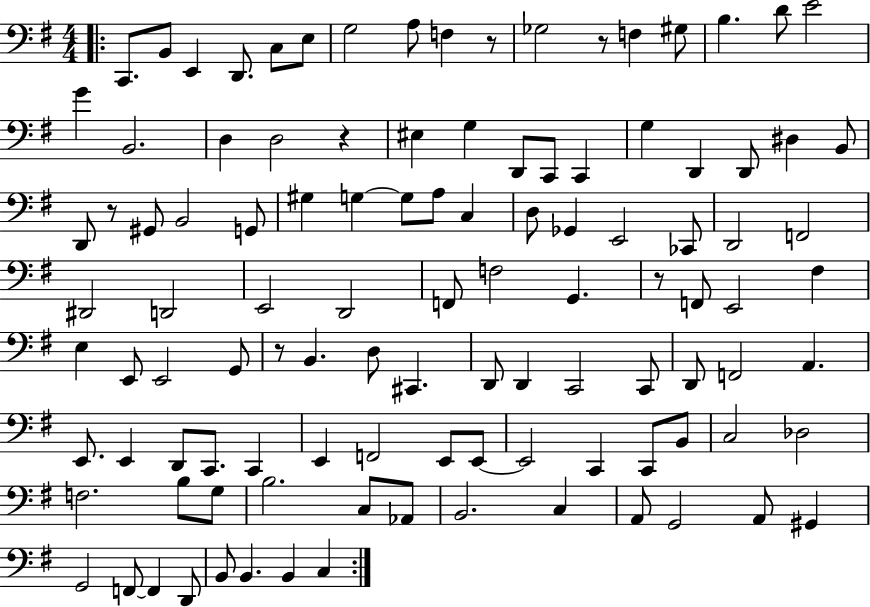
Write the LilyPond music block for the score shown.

{
  \clef bass
  \numericTimeSignature
  \time 4/4
  \key g \major
  \repeat volta 2 { \bar ".|:" c,8. b,8 e,4 d,8. c8 e8 | g2 a8 f4 r8 | ges2 r8 f4 gis8 | b4. d'8 e'2 | \break g'4 b,2. | d4 d2 r4 | eis4 g4 d,8 c,8 c,4 | g4 d,4 d,8 dis4 b,8 | \break d,8 r8 gis,8 b,2 g,8 | gis4 g4~ g8 a8 c4 | d8 ges,4 e,2 ces,8 | d,2 f,2 | \break dis,2 d,2 | e,2 d,2 | f,8 f2 g,4. | r8 f,8 e,2 fis4 | \break e4 e,8 e,2 g,8 | r8 b,4. d8 cis,4. | d,8 d,4 c,2 c,8 | d,8 f,2 a,4. | \break e,8. e,4 d,8 c,8. c,4 | e,4 f,2 e,8 e,8~ | e,2 c,4 c,8 b,8 | c2 des2 | \break f2. b8 g8 | b2. c8 aes,8 | b,2. c4 | a,8 g,2 a,8 gis,4 | \break g,2 f,8~ f,4 d,8 | b,8 b,4. b,4 c4 | }
}